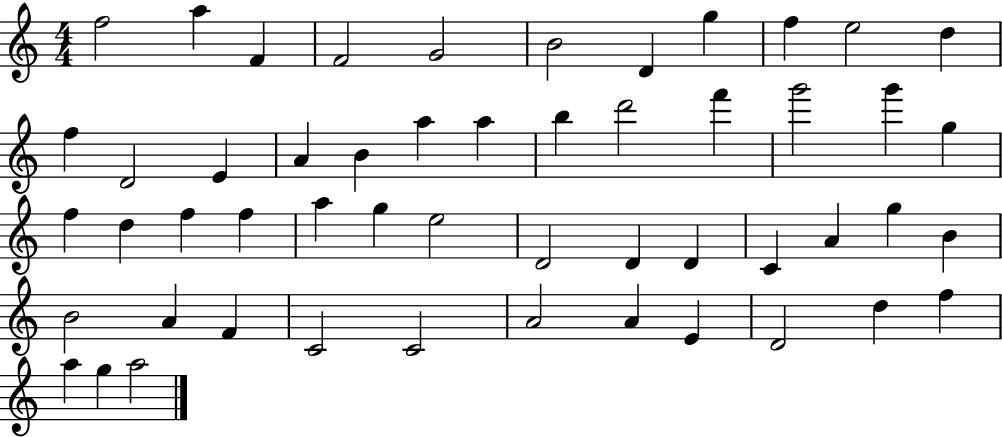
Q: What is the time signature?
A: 4/4